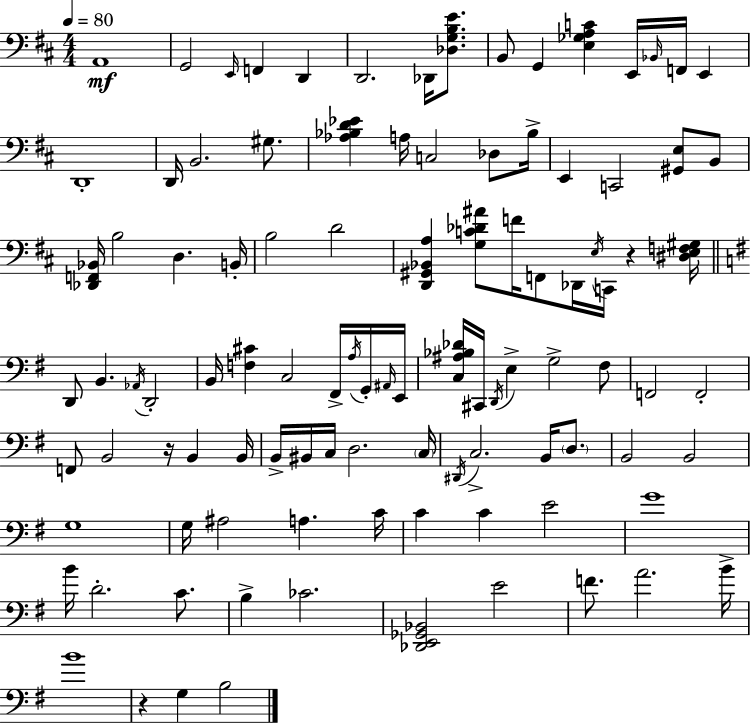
{
  \clef bass
  \numericTimeSignature
  \time 4/4
  \key d \major
  \tempo 4 = 80
  a,1\mf | g,2 \grace { e,16 } f,4 d,4 | d,2. des,16 <des g b e'>8. | b,8 g,4 <e ges a c'>4 e,16 \grace { bes,16 } f,16 e,4 | \break d,1-. | d,16 b,2. gis8. | <aes bes d' ees'>4 a16 c2 des8 bes16-> | e,4 c,2 <gis, e>8 b,8 | \break <des, f, bes,>16 b2 d4. b,16-. | b2 d'2 | <d, gis, bes, a>4 <g c' des' ais'>8 f'16 f,8 des,16 \acciaccatura { e16 } c,16 r4 <dis e f gis>16 | \bar "||" \break \key g \major d,8 b,4. \acciaccatura { aes,16 } d,2-. | b,16 <f cis'>4 c2 fis,16-> \acciaccatura { a16 } g,16-. \grace { ais,16 } e,16 | <c ais bes des'>16 cis,16 \acciaccatura { d,16 } e4-> g2-> fis8 | f,2 f,2-. | \break f,8 b,2 r16 b,4 b,16 | b,16-> bis,16 c16 d2. \parenthesize c16 | \acciaccatura { dis,16 } c2.-> b,16 \parenthesize d8. | b,2 b,2 | \break g1 | g16 ais2 a4. c'16 | c'4 c'4 e'2 | g'1 | \break b'16 d'2.-. c'8. | b4-> ces'2. | <des, e, ges, bes,>2 e'2 | f'8. a'2. b'16-> | \break b'1 | r4 g4 b2 | \bar "|."
}